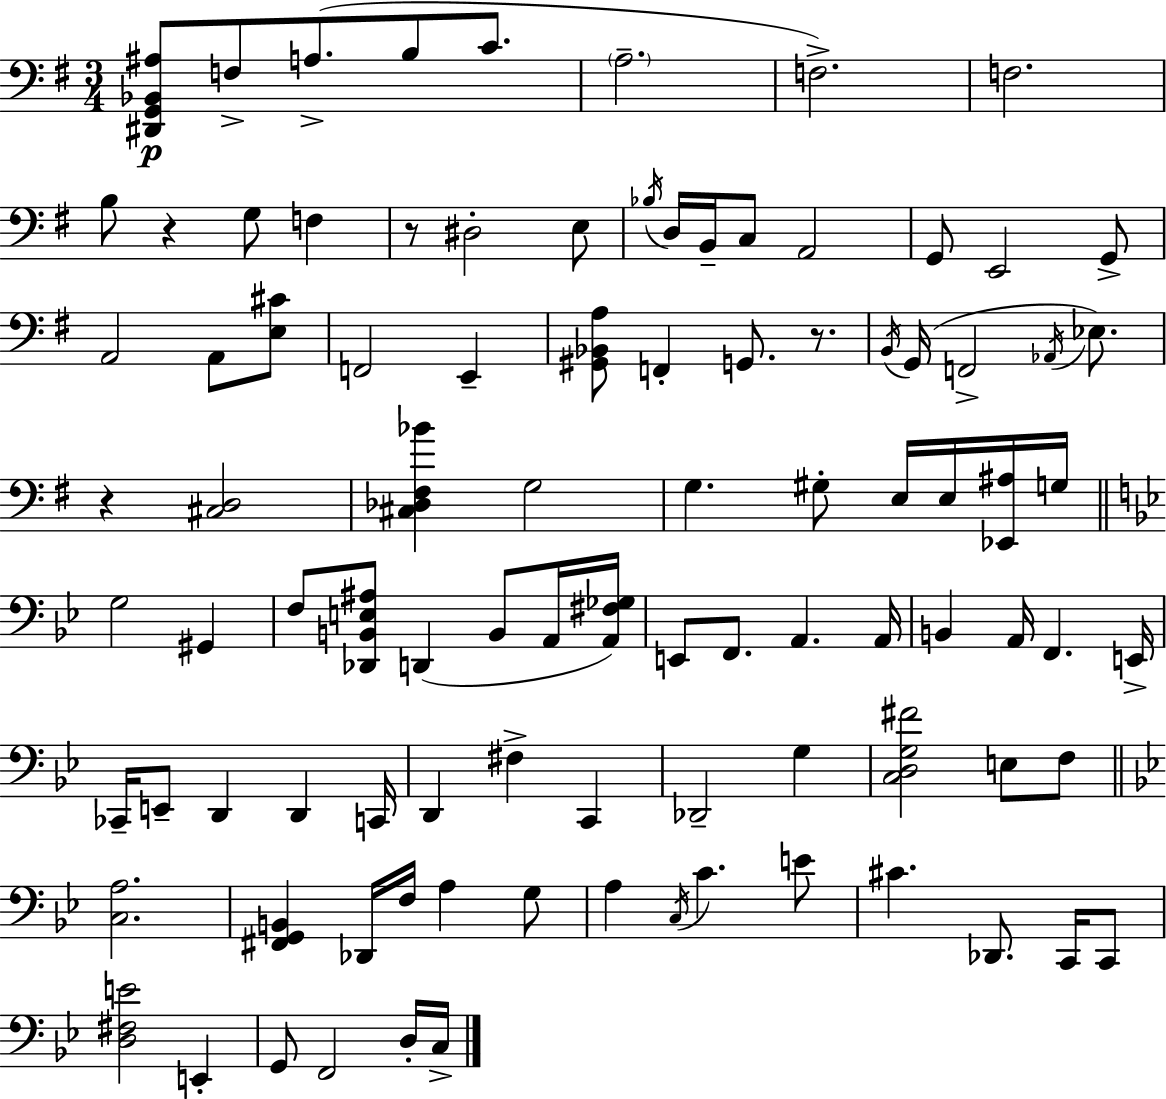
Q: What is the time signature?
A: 3/4